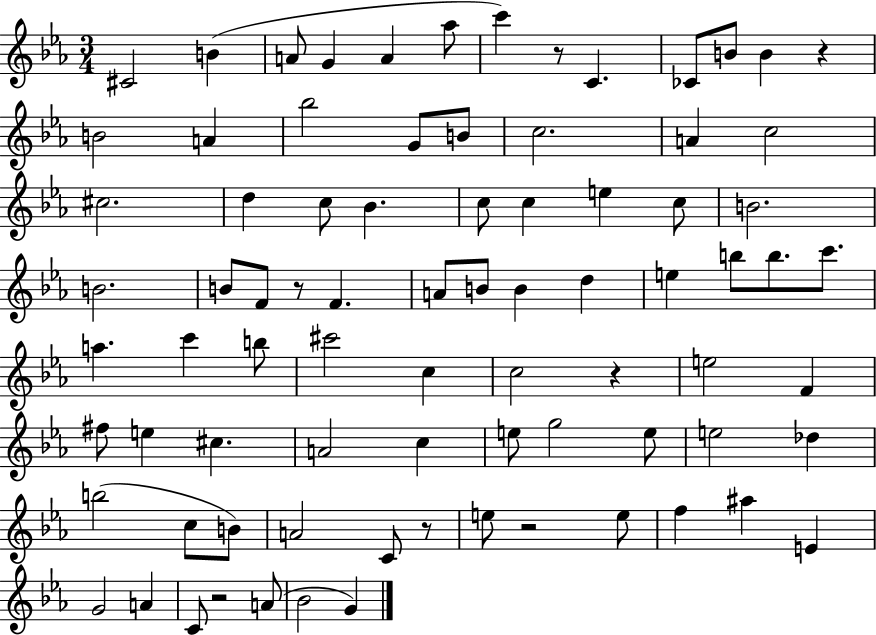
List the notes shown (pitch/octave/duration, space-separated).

C#4/h B4/q A4/e G4/q A4/q Ab5/e C6/q R/e C4/q. Cb4/e B4/e B4/q R/q B4/h A4/q Bb5/h G4/e B4/e C5/h. A4/q C5/h C#5/h. D5/q C5/e Bb4/q. C5/e C5/q E5/q C5/e B4/h. B4/h. B4/e F4/e R/e F4/q. A4/e B4/e B4/q D5/q E5/q B5/e B5/e. C6/e. A5/q. C6/q B5/e C#6/h C5/q C5/h R/q E5/h F4/q F#5/e E5/q C#5/q. A4/h C5/q E5/e G5/h E5/e E5/h Db5/q B5/h C5/e B4/e A4/h C4/e R/e E5/e R/h E5/e F5/q A#5/q E4/q G4/h A4/q C4/e R/h A4/e Bb4/h G4/q